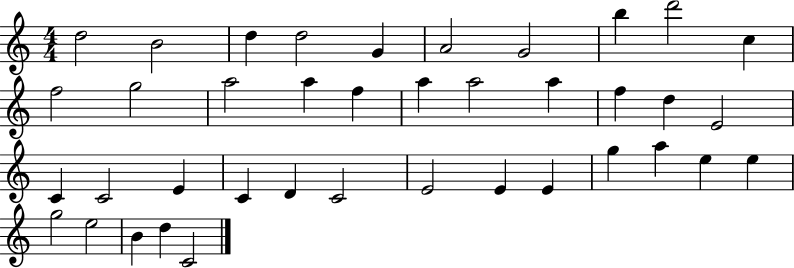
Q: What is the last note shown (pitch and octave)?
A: C4